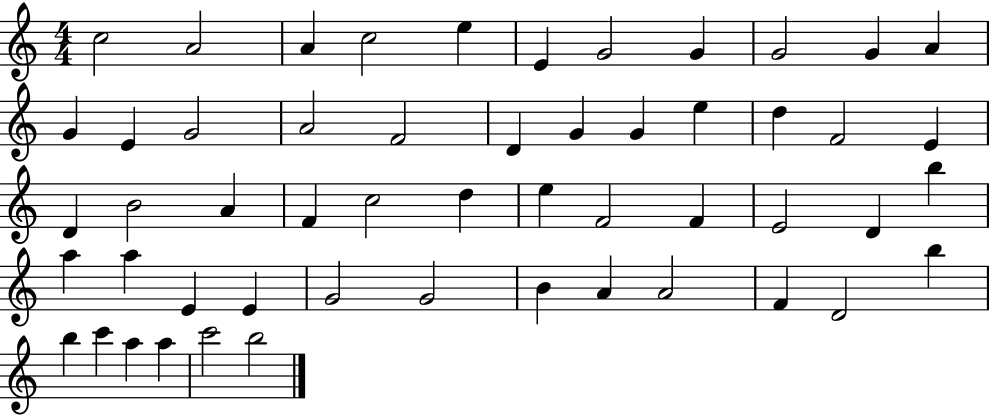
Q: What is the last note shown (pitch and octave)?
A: B5